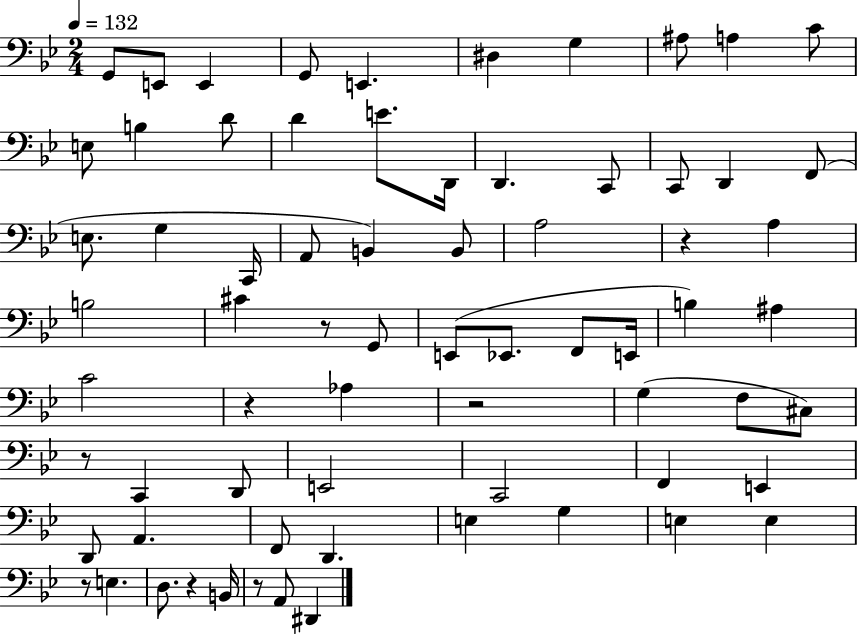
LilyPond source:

{
  \clef bass
  \numericTimeSignature
  \time 2/4
  \key bes \major
  \tempo 4 = 132
  g,8 e,8 e,4 | g,8 e,4. | dis4 g4 | ais8 a4 c'8 | \break e8 b4 d'8 | d'4 e'8. d,16 | d,4. c,8 | c,8 d,4 f,8( | \break e8. g4 c,16 | a,8 b,4) b,8 | a2 | r4 a4 | \break b2 | cis'4 r8 g,8 | e,8( ees,8. f,8 e,16 | b4) ais4 | \break c'2 | r4 aes4 | r2 | g4( f8 cis8) | \break r8 c,4 d,8 | e,2 | c,2 | f,4 e,4 | \break d,8 a,4. | f,8 d,4. | e4 g4 | e4 e4 | \break r8 e4. | d8. r4 b,16 | r8 a,8 dis,4 | \bar "|."
}